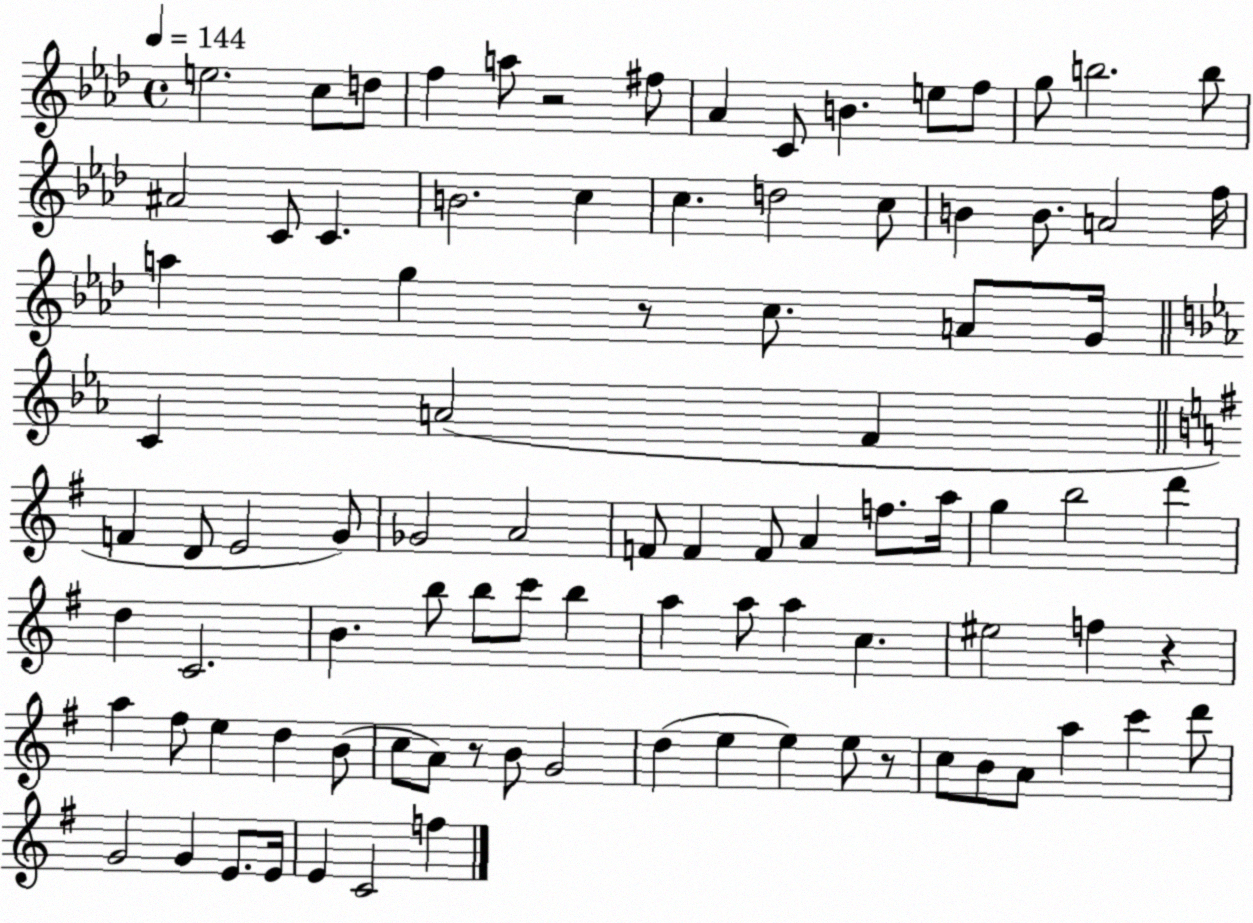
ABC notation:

X:1
T:
M:C
L:1/8
Q:1/4=144
K:Ab
=e6 c =d | f2 =a z4 ^f | A2 C =B3 =e f | g =b6 =b |
^A4 C C3 | =B6 c2 | c3 =d4 c | =B2 =B3/2 =A4 f/2 |
=a2 g2 z c3/2 =A G/2 ||
K:Cm
C2 (=A4 F2 ||
K:G
=F2 D E4 G) | _G4 A4 | =F =F2 =F A2 =f3/2 a/2 | g2 b4 d'2 |
d2 C6 | B3 b b c' b2 | a2 a a2 c3 | ^e4 =f2 z2 |
a2 f e2 d2 (B | c A) z B G4 | (d2 e2 e2) e z | c B A a2 c'2 d' |
G4 G2 E3/2 E/2 | E2 C4 =f2 |]